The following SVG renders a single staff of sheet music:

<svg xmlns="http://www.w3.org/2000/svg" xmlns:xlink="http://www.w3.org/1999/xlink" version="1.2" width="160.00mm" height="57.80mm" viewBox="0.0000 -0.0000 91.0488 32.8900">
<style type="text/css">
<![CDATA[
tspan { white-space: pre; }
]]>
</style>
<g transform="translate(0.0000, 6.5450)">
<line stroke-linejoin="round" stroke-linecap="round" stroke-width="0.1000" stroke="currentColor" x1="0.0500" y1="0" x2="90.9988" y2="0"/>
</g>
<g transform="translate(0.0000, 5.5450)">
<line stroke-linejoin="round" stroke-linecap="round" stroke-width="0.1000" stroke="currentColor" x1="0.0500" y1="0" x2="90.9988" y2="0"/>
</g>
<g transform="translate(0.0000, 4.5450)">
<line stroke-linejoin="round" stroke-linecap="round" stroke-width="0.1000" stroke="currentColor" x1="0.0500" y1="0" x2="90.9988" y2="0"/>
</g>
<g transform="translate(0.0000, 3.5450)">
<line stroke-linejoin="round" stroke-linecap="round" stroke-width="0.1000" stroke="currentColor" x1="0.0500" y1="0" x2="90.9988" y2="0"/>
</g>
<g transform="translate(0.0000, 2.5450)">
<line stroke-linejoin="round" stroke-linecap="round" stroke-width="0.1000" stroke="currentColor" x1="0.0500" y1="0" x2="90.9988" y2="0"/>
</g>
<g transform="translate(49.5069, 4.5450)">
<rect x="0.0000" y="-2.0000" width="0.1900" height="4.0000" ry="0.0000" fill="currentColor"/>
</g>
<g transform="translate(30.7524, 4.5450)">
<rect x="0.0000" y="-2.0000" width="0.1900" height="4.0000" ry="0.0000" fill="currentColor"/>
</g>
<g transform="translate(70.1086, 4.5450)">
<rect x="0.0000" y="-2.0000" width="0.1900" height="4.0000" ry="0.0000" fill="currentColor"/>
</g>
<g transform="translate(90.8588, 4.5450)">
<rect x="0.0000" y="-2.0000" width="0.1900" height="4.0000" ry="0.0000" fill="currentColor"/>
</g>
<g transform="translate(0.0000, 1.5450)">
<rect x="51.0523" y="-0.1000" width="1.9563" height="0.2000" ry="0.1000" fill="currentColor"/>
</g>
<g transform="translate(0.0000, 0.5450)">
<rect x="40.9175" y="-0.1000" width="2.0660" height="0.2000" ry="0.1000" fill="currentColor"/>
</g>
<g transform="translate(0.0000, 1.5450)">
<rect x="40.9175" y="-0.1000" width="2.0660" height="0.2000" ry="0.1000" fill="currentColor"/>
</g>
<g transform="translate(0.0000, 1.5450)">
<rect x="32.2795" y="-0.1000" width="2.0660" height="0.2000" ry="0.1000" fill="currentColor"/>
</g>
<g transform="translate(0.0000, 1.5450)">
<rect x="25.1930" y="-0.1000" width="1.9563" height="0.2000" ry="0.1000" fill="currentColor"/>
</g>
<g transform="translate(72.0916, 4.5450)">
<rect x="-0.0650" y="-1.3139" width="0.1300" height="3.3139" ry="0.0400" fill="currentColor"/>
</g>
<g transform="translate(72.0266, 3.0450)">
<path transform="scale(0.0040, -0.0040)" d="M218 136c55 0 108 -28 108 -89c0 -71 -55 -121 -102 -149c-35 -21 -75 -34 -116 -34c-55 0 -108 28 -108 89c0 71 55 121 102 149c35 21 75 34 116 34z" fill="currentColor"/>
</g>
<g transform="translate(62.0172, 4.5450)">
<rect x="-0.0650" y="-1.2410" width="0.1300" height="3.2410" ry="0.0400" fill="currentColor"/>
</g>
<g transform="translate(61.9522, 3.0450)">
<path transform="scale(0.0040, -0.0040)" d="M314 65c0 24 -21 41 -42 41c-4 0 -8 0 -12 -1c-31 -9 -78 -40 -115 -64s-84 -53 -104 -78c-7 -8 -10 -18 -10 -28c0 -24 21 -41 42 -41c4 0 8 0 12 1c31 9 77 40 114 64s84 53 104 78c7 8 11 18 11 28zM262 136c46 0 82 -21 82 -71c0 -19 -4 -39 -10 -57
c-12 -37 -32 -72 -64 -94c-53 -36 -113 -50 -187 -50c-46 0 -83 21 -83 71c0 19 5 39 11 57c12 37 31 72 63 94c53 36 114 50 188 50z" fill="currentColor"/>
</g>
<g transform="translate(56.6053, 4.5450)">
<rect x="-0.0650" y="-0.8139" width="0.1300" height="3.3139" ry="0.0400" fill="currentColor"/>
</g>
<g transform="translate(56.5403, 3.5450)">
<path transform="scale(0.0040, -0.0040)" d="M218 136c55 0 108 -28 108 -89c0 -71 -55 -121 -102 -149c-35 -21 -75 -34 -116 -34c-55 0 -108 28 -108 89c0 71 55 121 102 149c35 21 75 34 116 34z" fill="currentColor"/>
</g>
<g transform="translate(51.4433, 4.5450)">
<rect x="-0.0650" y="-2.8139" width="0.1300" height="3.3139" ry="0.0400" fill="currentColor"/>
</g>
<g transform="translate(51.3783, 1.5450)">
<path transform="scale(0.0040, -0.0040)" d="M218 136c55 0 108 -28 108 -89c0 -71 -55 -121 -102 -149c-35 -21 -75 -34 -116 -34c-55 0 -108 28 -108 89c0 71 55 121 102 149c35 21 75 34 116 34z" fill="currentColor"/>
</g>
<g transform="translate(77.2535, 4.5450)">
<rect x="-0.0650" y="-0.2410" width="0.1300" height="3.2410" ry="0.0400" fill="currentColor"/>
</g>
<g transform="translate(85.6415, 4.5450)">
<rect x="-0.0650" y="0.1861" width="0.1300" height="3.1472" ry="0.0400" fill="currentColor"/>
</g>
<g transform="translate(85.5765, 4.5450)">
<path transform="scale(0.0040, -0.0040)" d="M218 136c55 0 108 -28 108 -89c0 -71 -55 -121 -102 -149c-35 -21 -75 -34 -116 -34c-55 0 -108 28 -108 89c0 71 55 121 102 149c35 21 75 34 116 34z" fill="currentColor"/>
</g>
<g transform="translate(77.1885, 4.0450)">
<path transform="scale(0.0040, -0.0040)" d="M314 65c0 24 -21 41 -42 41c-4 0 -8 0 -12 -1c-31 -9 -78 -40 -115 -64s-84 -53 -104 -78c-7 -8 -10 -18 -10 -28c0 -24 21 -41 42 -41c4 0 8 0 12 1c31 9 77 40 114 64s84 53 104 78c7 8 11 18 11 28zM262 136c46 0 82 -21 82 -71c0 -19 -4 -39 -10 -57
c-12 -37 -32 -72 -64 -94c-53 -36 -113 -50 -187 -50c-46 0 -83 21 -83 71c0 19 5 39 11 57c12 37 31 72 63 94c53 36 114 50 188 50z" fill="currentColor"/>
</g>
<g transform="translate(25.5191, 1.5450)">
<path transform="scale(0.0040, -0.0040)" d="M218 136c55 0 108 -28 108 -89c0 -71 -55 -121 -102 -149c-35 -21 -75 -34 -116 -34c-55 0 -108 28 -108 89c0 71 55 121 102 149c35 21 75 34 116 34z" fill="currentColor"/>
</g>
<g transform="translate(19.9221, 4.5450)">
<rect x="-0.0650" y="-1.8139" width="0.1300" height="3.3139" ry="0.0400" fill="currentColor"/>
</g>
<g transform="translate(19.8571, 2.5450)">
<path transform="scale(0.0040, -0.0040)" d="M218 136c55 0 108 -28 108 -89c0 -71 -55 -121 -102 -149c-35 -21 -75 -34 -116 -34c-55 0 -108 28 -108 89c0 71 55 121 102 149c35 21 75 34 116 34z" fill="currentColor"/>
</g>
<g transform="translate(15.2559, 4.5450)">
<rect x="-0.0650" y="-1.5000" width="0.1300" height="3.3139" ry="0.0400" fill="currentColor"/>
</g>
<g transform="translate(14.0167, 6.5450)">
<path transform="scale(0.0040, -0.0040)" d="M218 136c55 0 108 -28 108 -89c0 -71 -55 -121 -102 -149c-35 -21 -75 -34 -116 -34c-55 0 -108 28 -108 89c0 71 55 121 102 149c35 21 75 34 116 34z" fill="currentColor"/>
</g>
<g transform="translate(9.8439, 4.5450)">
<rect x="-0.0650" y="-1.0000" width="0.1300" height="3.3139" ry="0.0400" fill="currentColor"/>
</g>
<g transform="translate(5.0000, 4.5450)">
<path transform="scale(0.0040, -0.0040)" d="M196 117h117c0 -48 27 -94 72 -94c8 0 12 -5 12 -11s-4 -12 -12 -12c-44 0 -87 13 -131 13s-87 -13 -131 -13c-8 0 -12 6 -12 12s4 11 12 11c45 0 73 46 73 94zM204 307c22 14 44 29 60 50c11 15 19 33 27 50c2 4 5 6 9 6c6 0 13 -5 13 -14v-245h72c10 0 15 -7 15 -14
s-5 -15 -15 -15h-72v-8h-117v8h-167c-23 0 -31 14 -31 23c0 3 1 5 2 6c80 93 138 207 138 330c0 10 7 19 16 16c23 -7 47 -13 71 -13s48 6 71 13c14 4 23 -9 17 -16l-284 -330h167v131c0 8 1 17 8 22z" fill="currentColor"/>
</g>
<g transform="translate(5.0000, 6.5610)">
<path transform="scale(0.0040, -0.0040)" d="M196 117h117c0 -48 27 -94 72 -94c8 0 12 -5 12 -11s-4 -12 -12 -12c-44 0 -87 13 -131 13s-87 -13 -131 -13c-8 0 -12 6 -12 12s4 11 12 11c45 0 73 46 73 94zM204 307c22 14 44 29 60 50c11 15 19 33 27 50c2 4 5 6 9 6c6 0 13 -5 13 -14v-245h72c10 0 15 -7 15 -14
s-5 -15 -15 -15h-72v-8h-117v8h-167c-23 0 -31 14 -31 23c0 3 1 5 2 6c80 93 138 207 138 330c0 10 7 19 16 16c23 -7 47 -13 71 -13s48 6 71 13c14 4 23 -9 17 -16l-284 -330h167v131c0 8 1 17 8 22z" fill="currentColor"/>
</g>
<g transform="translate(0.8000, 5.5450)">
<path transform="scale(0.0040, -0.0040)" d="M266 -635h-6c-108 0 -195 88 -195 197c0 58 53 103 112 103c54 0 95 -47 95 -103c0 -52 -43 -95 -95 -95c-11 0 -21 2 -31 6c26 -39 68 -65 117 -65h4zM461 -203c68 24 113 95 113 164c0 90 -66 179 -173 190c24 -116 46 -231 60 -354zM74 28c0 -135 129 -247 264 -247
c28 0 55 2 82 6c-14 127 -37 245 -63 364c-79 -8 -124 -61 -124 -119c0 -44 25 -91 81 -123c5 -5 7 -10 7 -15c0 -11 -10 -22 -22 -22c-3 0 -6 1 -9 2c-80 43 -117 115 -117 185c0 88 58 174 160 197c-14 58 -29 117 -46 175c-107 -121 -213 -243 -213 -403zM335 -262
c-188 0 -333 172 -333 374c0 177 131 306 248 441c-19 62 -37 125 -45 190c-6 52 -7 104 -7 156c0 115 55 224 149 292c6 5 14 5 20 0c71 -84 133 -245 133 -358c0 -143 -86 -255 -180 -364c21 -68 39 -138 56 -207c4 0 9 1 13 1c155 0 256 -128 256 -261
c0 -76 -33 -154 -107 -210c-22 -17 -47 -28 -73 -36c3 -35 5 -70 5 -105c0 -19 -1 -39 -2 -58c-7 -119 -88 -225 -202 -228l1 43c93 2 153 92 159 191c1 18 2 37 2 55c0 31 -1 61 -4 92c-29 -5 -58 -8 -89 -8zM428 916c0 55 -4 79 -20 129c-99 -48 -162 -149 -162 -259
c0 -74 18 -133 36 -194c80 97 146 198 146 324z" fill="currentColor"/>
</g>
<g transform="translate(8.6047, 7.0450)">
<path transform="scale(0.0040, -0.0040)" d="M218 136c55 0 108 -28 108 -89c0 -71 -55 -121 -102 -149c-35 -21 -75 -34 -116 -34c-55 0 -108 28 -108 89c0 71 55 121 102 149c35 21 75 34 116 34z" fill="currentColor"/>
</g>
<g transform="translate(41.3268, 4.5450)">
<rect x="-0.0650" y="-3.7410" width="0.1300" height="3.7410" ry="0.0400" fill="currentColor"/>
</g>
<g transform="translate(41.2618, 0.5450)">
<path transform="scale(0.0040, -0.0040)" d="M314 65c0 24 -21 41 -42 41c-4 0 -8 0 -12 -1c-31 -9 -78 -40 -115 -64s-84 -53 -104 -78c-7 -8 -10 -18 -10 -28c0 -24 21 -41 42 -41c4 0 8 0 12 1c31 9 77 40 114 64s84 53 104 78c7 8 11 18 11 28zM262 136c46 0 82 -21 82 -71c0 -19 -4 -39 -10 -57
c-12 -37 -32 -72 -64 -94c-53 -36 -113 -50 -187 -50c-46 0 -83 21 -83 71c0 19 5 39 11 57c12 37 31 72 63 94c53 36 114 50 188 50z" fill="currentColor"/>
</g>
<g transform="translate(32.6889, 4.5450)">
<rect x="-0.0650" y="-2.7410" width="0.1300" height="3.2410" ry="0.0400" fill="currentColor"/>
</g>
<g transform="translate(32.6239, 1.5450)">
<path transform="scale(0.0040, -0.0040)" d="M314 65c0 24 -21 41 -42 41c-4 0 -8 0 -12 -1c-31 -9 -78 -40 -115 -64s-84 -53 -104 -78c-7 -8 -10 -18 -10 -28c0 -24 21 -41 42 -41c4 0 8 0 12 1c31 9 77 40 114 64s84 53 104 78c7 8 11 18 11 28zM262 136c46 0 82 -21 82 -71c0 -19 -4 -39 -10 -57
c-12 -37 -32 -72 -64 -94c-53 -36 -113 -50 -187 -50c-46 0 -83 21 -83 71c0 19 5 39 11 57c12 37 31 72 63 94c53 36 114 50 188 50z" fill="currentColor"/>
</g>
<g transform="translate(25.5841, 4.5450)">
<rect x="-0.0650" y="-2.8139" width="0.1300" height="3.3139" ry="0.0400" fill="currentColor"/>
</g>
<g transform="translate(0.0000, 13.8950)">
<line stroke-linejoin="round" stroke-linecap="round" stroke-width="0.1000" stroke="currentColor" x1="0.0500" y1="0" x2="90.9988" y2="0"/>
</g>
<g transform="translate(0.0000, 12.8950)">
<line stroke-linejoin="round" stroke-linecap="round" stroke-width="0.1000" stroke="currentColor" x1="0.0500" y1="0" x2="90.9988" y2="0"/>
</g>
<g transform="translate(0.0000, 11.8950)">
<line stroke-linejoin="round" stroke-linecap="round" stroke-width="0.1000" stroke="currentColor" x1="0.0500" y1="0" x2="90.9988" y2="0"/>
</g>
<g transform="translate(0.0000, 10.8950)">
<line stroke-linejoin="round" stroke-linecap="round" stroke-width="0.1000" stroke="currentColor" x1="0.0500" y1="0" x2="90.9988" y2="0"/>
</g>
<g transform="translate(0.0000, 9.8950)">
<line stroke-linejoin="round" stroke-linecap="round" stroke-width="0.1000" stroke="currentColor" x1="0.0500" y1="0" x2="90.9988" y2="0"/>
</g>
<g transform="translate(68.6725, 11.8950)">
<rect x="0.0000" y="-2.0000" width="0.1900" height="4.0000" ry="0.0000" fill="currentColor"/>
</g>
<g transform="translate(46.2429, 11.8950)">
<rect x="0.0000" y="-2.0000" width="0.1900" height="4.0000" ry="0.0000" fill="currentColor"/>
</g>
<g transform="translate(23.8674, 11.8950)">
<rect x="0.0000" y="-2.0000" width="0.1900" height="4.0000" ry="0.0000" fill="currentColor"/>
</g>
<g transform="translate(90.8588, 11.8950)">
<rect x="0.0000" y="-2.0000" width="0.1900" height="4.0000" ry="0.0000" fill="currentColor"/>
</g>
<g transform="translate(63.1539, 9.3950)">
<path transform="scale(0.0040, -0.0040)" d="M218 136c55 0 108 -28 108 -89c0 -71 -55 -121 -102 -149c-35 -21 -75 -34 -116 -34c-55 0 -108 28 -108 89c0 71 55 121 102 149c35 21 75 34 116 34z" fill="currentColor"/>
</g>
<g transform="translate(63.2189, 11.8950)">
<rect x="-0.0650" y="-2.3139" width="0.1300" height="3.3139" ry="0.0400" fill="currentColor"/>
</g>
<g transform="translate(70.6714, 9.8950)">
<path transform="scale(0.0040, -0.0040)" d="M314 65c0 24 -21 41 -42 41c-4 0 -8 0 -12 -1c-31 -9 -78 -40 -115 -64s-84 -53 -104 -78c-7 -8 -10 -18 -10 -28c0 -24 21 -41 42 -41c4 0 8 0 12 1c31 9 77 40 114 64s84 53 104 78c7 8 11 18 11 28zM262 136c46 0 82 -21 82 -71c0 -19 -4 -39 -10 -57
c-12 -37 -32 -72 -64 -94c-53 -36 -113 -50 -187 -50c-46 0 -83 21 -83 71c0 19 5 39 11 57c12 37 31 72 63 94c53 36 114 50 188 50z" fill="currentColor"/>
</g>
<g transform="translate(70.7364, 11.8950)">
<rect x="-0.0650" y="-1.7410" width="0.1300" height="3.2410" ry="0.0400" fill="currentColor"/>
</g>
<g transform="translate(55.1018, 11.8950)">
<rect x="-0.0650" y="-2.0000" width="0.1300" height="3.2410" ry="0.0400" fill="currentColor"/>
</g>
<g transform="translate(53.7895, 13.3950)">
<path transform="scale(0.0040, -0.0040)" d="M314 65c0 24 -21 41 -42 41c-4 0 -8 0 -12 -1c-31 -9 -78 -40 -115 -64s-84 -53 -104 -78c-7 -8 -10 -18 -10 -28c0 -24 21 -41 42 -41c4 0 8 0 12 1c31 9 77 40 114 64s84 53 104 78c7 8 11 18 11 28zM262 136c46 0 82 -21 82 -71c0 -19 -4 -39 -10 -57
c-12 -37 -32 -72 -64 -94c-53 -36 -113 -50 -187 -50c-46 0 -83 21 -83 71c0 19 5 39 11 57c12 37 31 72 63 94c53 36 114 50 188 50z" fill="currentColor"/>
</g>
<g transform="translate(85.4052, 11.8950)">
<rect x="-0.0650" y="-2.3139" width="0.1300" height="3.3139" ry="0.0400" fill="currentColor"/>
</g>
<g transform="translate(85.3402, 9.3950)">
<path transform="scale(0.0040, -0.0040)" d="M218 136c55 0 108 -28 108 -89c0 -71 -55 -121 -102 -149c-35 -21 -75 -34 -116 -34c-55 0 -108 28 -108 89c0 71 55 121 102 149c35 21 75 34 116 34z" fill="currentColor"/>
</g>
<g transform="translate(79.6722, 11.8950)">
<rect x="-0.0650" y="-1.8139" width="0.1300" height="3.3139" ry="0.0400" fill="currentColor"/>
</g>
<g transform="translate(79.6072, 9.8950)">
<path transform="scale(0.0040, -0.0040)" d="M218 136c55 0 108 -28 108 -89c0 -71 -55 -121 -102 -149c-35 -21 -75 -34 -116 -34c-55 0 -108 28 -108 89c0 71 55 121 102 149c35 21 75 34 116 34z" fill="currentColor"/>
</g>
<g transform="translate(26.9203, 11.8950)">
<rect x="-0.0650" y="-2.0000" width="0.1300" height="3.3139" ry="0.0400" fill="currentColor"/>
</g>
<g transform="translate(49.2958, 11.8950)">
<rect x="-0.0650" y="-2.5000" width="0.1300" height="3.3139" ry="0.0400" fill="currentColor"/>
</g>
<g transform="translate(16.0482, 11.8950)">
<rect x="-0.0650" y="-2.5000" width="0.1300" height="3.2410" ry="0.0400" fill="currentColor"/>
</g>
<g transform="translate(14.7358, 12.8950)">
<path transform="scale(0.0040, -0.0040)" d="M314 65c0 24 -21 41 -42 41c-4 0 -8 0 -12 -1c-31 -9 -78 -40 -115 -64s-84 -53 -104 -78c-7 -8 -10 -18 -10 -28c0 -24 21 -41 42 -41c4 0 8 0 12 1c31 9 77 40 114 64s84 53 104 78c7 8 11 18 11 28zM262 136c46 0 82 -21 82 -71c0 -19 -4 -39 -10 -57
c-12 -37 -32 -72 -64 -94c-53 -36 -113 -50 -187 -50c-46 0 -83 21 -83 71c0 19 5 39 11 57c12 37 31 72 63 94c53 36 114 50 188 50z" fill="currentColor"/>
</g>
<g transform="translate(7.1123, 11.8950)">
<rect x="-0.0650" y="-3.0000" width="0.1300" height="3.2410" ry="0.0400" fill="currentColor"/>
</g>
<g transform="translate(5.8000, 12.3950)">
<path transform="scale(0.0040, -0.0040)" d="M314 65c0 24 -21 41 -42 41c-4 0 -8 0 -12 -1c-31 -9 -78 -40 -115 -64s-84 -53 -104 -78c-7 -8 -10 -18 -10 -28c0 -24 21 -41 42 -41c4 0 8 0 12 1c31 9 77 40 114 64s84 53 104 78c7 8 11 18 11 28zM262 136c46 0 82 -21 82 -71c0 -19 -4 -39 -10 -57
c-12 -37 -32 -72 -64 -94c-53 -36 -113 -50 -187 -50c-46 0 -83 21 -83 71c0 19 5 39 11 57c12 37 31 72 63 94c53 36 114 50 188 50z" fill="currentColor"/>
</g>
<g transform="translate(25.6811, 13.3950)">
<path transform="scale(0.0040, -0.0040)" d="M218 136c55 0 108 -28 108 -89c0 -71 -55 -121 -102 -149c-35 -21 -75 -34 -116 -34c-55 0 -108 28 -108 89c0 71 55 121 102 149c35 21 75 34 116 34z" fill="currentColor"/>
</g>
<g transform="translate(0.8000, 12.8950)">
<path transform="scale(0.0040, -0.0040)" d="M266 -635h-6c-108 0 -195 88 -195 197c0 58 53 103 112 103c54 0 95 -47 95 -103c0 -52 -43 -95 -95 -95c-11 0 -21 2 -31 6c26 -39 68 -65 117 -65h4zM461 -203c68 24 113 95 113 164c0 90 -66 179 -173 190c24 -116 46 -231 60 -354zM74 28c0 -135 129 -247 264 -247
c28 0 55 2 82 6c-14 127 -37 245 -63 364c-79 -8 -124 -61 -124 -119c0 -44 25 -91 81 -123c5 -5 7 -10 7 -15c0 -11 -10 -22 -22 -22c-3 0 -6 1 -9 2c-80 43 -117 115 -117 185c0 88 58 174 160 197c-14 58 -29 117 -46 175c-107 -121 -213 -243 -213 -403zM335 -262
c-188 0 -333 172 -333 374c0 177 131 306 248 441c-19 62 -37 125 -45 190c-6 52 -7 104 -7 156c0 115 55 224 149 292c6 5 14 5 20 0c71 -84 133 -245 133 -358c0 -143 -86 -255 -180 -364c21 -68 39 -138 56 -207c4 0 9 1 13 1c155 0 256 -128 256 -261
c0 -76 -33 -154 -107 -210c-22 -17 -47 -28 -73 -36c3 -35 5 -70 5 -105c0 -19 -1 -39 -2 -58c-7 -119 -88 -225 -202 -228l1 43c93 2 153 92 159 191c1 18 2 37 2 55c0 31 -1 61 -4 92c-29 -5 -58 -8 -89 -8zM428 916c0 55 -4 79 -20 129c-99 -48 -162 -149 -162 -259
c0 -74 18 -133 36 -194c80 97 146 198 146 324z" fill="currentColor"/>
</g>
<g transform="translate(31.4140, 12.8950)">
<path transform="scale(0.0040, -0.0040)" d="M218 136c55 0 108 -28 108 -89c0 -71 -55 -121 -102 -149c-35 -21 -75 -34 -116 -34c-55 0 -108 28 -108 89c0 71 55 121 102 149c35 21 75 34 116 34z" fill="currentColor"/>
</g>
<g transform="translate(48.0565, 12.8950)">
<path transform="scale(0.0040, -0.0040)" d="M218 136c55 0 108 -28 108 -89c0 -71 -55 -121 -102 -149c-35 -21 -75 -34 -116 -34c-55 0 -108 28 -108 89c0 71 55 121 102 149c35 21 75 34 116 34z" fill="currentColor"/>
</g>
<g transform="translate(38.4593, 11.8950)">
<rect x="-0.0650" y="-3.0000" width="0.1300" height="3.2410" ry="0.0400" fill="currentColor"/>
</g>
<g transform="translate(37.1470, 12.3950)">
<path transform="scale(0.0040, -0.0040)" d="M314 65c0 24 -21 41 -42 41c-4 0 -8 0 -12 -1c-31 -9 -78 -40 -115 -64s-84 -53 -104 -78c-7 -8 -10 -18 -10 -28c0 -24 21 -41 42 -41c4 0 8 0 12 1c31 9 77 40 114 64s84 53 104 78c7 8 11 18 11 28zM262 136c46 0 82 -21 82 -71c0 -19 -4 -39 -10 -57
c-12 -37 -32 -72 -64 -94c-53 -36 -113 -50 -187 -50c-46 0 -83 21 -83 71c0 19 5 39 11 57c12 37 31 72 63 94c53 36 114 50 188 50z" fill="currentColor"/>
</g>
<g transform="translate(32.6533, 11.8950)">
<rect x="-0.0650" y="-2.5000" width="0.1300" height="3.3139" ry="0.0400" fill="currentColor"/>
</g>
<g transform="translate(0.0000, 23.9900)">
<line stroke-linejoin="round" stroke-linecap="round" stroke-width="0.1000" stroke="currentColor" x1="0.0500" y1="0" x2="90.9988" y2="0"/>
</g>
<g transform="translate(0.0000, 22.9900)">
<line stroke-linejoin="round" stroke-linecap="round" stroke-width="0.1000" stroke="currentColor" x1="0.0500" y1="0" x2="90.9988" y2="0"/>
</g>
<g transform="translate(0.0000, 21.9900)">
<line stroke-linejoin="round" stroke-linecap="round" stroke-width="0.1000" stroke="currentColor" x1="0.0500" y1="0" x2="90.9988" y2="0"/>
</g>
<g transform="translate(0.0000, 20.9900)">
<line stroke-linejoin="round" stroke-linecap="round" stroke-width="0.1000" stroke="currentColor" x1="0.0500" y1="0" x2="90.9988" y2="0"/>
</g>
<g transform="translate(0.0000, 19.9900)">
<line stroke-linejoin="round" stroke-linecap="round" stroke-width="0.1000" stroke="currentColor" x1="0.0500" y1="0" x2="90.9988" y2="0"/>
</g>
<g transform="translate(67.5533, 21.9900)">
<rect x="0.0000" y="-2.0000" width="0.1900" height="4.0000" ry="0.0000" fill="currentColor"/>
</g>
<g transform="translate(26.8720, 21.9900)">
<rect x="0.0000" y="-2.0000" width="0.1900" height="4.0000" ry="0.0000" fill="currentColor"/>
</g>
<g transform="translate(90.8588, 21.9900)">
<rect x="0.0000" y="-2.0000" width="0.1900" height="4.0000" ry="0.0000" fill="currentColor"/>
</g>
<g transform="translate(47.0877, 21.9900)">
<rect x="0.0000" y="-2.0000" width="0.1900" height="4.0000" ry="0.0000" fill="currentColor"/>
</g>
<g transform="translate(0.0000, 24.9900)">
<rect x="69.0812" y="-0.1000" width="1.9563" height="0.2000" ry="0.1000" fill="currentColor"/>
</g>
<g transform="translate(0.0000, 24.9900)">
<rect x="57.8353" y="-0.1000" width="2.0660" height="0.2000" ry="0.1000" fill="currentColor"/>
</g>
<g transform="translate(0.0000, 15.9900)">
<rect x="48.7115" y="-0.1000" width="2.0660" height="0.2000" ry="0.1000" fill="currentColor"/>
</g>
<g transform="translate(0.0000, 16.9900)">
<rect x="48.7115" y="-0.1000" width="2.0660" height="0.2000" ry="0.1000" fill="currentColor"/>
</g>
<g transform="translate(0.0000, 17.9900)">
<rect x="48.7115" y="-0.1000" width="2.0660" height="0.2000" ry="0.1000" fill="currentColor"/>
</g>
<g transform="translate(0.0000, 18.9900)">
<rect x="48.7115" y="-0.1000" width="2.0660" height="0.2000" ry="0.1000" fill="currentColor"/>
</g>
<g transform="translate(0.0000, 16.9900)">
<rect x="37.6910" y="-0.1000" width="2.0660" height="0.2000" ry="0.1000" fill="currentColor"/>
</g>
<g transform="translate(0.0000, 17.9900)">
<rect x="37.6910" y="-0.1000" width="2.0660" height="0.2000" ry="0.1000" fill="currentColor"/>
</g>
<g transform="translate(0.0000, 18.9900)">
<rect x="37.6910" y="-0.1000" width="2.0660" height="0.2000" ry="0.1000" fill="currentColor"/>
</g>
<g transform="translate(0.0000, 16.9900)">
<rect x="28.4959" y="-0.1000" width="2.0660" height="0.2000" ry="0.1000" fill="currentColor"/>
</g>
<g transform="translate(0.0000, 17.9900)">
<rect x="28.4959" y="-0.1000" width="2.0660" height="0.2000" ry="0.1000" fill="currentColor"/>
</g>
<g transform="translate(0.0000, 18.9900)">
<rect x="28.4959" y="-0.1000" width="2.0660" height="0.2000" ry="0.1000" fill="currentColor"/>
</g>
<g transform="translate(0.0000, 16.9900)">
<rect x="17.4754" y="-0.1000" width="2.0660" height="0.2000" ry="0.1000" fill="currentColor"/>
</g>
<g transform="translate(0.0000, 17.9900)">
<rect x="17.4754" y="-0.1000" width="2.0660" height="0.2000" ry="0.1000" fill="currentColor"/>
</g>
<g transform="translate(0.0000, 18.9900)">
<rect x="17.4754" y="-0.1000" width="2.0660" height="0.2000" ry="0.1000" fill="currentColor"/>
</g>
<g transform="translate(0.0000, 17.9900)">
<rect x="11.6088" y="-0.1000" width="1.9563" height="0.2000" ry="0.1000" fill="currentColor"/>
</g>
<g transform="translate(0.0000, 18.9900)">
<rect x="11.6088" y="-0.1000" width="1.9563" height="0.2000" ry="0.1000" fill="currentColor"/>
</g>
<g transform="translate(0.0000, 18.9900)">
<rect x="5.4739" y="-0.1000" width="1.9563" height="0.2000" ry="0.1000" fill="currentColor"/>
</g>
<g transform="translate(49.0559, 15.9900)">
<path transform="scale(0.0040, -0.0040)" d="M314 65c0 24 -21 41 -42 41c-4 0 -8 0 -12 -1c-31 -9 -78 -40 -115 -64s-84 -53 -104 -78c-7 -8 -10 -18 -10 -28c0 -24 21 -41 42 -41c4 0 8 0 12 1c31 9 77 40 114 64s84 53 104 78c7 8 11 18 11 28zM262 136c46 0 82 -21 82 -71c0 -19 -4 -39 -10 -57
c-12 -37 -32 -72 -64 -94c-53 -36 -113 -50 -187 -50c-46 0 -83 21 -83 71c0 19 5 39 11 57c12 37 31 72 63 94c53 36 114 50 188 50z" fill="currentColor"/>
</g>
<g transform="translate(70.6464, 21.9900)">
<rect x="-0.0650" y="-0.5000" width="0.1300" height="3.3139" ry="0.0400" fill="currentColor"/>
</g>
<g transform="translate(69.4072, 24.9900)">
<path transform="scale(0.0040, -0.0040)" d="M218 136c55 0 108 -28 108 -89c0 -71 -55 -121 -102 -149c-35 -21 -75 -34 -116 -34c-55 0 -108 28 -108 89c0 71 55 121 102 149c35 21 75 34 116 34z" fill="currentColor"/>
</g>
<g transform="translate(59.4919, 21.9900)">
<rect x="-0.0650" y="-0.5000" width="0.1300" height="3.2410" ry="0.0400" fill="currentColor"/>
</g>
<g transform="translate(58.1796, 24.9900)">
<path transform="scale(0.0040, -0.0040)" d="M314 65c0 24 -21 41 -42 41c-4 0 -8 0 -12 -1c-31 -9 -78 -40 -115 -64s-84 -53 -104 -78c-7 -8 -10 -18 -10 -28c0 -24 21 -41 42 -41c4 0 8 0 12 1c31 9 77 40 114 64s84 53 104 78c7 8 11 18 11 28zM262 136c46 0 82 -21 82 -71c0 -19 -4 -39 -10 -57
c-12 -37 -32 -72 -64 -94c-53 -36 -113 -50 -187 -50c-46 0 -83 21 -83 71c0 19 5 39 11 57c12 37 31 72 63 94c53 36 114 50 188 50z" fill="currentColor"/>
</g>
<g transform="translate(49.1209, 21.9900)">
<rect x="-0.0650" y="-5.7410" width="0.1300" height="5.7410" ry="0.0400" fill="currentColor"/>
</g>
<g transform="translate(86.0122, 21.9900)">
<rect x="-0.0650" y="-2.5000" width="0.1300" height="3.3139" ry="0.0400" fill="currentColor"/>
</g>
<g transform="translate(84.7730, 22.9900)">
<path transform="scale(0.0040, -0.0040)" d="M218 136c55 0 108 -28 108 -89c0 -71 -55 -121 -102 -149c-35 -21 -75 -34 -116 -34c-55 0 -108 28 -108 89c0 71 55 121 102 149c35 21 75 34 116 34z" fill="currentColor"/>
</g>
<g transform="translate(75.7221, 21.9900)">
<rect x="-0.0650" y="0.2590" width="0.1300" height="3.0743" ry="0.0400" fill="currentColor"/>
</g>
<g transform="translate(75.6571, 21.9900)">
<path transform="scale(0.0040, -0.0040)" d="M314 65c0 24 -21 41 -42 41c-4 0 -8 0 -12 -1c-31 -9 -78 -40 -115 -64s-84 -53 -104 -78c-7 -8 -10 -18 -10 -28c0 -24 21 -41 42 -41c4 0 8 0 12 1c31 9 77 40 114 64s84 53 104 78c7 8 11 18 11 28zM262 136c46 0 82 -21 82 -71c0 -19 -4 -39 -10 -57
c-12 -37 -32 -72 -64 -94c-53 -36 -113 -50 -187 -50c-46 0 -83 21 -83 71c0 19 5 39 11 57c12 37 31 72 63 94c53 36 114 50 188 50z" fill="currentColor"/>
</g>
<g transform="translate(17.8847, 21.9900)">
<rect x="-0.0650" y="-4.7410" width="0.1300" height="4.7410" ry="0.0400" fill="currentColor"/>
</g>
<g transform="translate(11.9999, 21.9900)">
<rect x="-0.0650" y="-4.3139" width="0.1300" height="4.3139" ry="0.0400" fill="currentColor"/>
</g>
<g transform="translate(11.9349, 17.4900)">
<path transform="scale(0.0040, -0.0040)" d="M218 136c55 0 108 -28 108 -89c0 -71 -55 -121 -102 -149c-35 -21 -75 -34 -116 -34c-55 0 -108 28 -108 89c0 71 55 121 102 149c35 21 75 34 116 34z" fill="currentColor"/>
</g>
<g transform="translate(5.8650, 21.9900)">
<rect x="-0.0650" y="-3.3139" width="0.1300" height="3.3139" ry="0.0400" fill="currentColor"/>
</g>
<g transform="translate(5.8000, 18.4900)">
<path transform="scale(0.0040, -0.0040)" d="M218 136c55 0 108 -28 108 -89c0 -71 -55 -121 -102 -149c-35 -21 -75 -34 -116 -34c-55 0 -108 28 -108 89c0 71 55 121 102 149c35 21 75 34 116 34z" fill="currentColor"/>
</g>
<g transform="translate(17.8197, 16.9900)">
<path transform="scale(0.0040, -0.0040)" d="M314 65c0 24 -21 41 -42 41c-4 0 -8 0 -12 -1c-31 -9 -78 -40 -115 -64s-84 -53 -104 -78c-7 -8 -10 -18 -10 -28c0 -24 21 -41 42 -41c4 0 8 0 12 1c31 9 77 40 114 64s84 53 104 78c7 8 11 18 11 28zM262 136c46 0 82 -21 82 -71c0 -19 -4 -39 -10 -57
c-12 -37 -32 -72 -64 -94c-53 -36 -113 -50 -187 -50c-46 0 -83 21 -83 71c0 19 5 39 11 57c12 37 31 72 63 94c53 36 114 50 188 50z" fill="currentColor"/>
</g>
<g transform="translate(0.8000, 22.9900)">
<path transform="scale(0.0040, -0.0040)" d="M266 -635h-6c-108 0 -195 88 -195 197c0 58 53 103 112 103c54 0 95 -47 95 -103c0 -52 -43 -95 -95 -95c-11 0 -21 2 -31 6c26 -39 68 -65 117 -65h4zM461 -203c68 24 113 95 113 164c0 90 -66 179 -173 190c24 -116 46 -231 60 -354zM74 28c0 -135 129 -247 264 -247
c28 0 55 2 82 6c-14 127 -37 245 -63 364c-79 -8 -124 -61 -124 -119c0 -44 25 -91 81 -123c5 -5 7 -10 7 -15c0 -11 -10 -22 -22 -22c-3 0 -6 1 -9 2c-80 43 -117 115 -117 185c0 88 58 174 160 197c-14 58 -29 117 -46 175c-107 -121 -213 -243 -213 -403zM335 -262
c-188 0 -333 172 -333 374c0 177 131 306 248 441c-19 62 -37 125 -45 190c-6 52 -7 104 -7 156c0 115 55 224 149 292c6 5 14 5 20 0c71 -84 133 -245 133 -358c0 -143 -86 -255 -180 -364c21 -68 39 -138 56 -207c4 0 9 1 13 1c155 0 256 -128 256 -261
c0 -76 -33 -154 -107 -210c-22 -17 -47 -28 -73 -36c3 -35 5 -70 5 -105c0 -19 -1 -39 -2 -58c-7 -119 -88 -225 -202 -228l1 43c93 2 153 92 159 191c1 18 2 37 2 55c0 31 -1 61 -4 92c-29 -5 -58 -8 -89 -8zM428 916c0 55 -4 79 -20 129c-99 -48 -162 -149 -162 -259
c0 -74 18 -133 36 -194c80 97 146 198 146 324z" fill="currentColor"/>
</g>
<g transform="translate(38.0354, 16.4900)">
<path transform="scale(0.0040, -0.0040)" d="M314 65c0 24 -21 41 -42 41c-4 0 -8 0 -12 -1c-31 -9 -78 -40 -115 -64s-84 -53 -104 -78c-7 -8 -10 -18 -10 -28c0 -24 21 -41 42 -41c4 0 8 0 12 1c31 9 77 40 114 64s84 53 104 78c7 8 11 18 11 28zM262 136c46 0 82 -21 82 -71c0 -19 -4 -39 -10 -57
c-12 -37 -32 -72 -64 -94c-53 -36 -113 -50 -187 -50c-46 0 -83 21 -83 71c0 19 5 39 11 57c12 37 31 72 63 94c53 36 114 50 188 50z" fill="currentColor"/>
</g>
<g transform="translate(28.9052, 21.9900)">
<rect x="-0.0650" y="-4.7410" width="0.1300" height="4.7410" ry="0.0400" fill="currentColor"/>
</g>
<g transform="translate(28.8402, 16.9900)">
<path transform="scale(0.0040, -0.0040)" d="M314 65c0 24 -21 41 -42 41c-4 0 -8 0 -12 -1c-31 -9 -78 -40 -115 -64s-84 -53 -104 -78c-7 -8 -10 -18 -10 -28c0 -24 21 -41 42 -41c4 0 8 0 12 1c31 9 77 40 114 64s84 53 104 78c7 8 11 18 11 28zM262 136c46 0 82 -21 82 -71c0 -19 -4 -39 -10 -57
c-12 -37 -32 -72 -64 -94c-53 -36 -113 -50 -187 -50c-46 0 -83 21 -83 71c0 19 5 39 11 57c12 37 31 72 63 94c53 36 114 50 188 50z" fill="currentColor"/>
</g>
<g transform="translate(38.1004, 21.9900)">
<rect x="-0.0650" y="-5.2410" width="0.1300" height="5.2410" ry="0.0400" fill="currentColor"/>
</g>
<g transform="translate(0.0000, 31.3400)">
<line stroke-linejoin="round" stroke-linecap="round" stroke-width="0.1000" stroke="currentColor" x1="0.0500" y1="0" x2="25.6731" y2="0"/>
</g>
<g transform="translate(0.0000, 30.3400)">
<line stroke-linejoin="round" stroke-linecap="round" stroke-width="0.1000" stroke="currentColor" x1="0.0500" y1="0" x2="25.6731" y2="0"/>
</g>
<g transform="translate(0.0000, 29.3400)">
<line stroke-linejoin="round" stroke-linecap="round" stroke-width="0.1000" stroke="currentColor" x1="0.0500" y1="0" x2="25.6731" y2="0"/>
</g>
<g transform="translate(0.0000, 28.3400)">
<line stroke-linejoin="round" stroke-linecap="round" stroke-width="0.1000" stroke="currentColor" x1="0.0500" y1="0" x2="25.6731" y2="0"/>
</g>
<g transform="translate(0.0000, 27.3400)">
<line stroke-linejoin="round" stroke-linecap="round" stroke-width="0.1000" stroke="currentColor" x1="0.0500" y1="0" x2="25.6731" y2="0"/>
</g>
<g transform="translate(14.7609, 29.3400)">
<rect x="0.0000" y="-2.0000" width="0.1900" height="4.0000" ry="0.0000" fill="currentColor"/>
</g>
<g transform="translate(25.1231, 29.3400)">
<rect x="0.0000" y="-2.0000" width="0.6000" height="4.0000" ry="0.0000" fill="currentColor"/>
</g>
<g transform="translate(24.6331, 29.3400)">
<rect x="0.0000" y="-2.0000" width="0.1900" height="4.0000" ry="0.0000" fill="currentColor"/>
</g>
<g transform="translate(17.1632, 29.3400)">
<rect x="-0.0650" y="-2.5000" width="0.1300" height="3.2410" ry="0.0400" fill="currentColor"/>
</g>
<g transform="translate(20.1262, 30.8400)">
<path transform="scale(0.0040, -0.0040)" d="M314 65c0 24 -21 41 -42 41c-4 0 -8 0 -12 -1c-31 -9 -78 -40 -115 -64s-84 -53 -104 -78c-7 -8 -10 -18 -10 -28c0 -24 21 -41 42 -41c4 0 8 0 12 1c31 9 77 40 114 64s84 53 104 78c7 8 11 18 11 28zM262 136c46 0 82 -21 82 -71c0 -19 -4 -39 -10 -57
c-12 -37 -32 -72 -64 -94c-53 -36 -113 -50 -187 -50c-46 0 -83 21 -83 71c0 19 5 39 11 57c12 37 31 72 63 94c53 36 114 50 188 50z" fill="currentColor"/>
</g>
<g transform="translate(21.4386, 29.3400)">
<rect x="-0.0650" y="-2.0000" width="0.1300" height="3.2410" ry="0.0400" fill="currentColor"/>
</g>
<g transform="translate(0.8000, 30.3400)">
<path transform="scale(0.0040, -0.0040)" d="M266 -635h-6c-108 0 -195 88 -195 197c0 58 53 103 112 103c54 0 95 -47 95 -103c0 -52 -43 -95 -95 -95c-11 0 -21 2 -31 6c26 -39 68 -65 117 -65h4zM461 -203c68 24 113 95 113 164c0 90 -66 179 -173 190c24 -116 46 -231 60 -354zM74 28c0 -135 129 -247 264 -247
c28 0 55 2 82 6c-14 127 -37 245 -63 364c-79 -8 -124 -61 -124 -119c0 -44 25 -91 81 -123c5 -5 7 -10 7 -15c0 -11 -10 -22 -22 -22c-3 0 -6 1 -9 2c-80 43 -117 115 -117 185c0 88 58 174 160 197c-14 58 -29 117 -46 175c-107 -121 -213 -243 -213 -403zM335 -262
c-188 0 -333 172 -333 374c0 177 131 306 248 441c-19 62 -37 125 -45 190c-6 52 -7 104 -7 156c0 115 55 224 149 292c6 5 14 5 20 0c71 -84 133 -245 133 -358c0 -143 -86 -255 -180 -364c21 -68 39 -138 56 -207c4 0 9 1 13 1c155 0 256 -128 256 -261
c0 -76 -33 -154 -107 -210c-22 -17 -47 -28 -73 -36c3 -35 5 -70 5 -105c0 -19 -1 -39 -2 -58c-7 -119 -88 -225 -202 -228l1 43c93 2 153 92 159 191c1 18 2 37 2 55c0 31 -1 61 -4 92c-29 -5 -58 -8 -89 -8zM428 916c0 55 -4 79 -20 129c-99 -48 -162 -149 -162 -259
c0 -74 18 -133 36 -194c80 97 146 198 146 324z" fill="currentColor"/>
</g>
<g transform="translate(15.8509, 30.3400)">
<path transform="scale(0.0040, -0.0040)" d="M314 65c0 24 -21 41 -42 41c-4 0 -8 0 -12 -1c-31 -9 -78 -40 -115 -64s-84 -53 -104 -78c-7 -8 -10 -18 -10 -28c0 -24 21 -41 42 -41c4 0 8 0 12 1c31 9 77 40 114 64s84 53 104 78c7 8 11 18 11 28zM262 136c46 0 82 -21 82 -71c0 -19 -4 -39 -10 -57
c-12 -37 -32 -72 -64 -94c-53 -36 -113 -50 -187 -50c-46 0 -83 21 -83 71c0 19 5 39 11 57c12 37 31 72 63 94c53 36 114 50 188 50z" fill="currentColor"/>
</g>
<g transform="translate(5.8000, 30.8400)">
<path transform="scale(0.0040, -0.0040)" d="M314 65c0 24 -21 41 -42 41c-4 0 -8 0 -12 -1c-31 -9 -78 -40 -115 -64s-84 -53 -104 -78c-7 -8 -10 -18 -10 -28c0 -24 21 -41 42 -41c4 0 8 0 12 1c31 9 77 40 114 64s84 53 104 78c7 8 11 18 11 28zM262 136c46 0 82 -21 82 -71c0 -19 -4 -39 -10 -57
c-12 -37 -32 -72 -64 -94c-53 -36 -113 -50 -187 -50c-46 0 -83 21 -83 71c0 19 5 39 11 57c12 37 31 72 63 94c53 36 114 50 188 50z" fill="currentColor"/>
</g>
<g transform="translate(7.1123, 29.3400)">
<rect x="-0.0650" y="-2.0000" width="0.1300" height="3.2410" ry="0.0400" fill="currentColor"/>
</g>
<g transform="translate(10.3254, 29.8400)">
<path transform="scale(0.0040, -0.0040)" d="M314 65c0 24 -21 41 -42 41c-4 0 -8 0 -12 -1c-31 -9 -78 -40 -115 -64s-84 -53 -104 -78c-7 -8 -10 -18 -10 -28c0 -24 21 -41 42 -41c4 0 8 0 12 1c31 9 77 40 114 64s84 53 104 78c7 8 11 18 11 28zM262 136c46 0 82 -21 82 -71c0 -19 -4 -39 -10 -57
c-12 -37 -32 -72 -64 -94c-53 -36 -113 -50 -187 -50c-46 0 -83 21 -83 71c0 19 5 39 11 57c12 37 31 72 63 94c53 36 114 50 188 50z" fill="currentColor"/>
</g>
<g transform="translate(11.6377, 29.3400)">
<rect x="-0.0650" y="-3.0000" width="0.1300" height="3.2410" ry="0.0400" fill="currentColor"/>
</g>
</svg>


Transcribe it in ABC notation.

X:1
T:
M:4/4
L:1/8
K:C
D2 E2 f2 a2 | a4 c'4 | a2 d2 e4 | e2 c4 B2 |
A4 G4 | F2 G2 A4 | G2 F4 g2 | f4 f2 g2 |
b2 d'2 e'4 | e'4 f'4 | g'4 C4 | C2 B4 G2 |
F4 A4 | G4 F4 |]